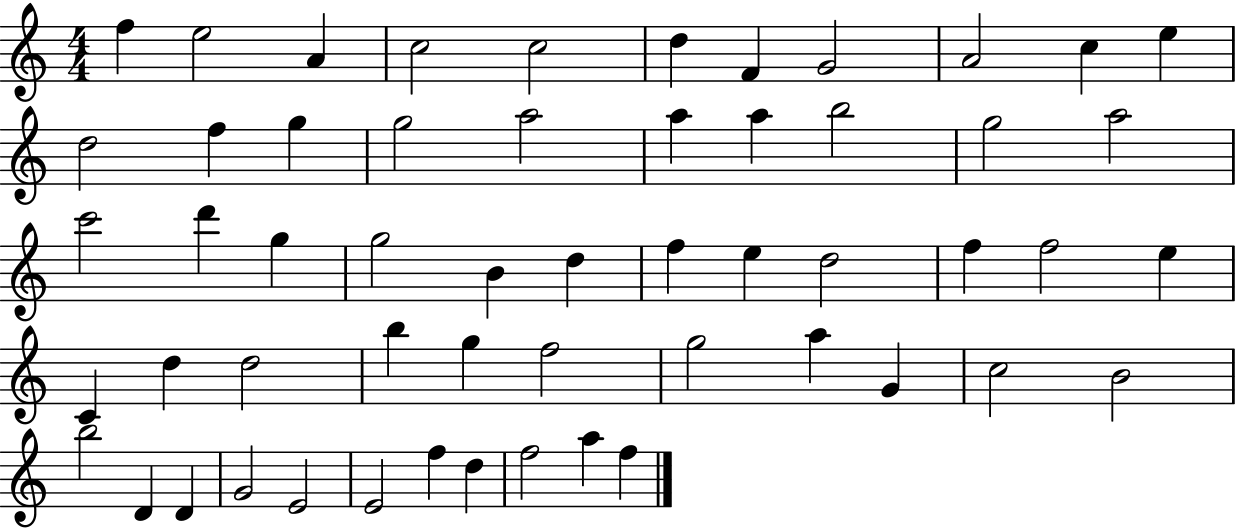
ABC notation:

X:1
T:
M:4/4
L:1/8
K:C
f2 e4 A2 | c4 c4 | d2 F2 G4 | A4 c2 e2 |
d4 f2 g2 | g4 a4 | a2 a2 b4 | g4 a4 |
c'4 d'2 g2 | g4 B2 d2 | f2 e2 d4 | f2 f4 e2 |
C2 d2 d4 | b2 g2 f4 | g4 a2 G2 | c4 B4 |
b4 D2 D2 | G4 E4 | E4 f2 d2 | f4 a2 f2 |]